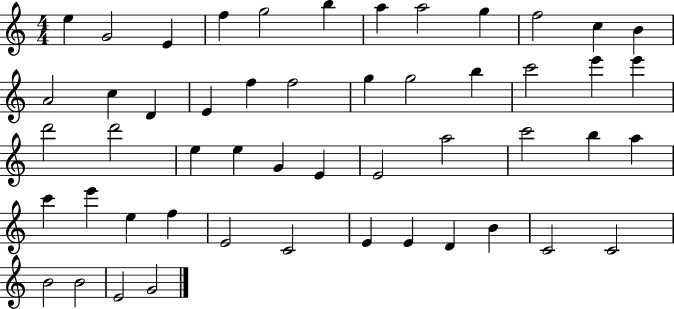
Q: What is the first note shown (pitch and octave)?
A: E5